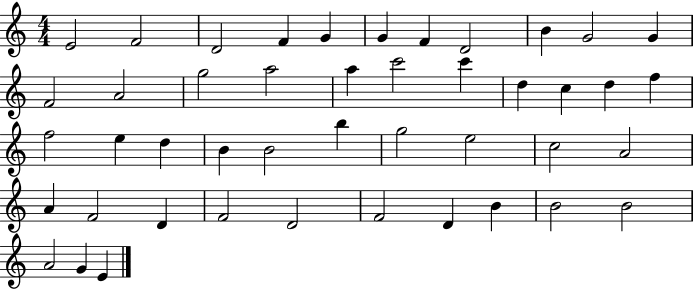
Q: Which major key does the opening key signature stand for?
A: C major